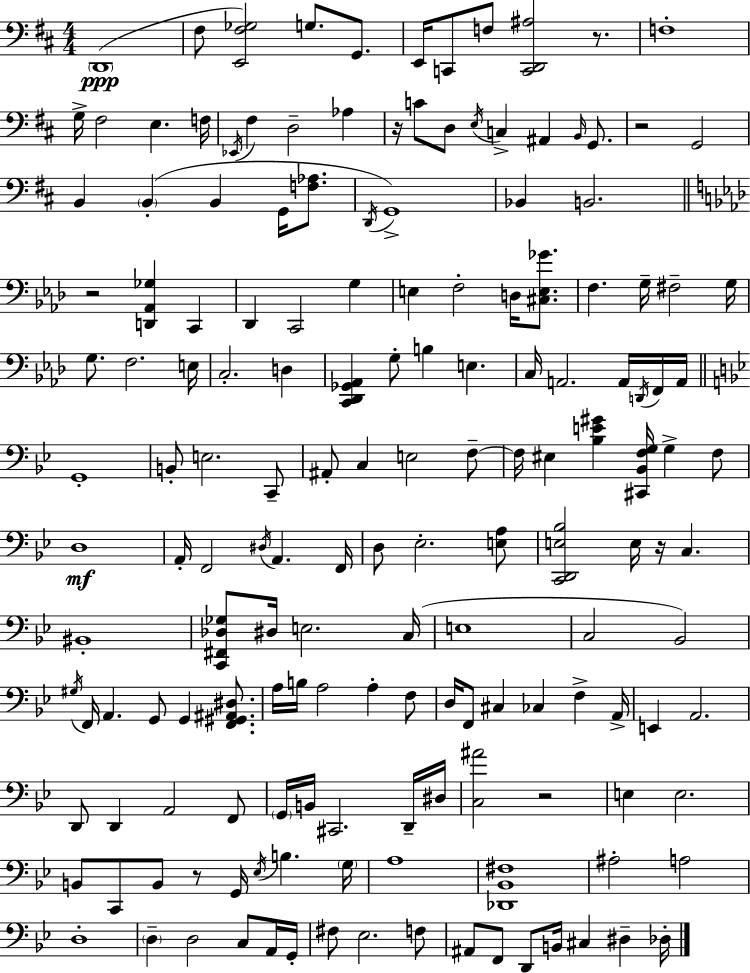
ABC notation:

X:1
T:
M:4/4
L:1/8
K:D clef=bass
(!ppp!D,,8 | F, [E,,F,_G,]4) =G,3/2 =G,,3/2 | E,,/2 =C,, =F, [=C,,D,,^A,]4 z3/2 | .=F,8 |
!accent!G,/2 F,4 E,3 =F,/2 | {/_E,,/2} F,2 !tenuto!D,4 _A,2 | z/2 =C D, {/E,/2} !accent!=C,2 ^A,,2 {B,,/2} G,,3/2 | z4 G,,4 |
B,,2 (.B,,2 B,,2 G,,/2 [=F,_A,]3/2 | {/D,,/2} !accent!G,,8) | _B,,2 =B,,6 ||
K:Ab clef=bass
z4 [=D,,A,,_G,]2 C,,2 | D,,2 C,,4 G,2 | =E,2 .F,4 =D,/2 [^C,=E,_G]3/2 | F,3 !tenuto!G,/2 !tenuto!^F,4 G,/2 |
G,3/2 F,6 =E,/2 | .C,6 =D,2 | [C,,D,,_G,,A,,]2 .=G, =B,2 =E,3 | C,/2 =A,,6 =A,,/2 {/=D,,/2} F,,/2 =A,,/2 ||
K:Gm clef=bass
.G,,8 | .=B,, =E,6 !tenuto!C,, | .^A,, C,2 =E,4 !tenuto!F,- | F,/2 ^E,2 [B,=E^G]2 [^C,,B,,F,=G,]/2 !accent!=G,2 F, |
!mf!D,8 | .A,,/2 F,,4 {/^D,/2} A,,3 F,,/2 | D, .E,6 [=E,A,] | [C,,D,,=E,B,]4 =E,/2 z/2 C,3 |
.^B,,8 | [C,,^F,,_D,_G,] ^D,/2 =E,6 (C,/2 | =E,8 | C,4 B,,4) |
{/^G,/2} F,,/2 A,,3 =G,, =G,,2 [F,,^G,,^A,,^D,]3/2 | A,/2 =B,/2 A,4 .A,2 F, | D,/2 F,, ^C,2 _C,2 !accent!F,2 !accent!A,,/2 | =E,,2 A,,6 |
D,, D,,2 A,,4 F,, | G,,/2 =B,,/2 ^C,,6 !tenuto!D,,/2 ^D,/2 | [C,^A]4 z4 | =E,2 =E,6 |
=B,, C,, =B,, z G,,/2 {/E,/2} =B,3 G,/2 | A,8 | [_D,,B,,^F,]8 | .^A,4 =A,4 |
.D,8 | !tenuto!D,2 D,4 C, A,,/2 .G,,/2 | ^F, E,6 =F, | ^A,, F,, D,, =B,,/2 ^C,2 !tenuto!^D,2 ._D,/2 |]